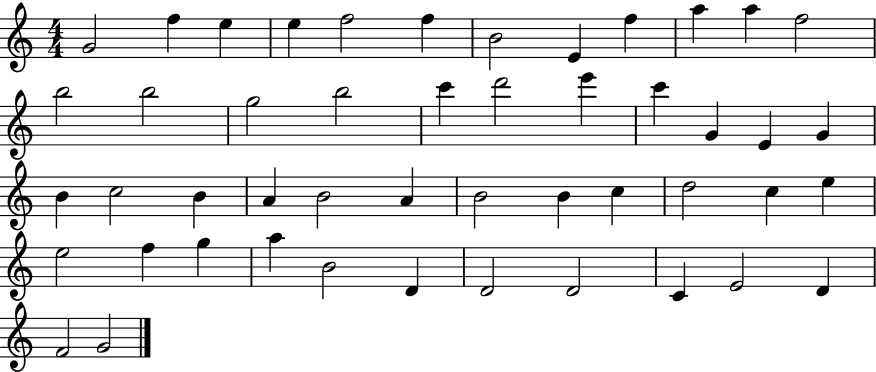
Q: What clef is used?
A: treble